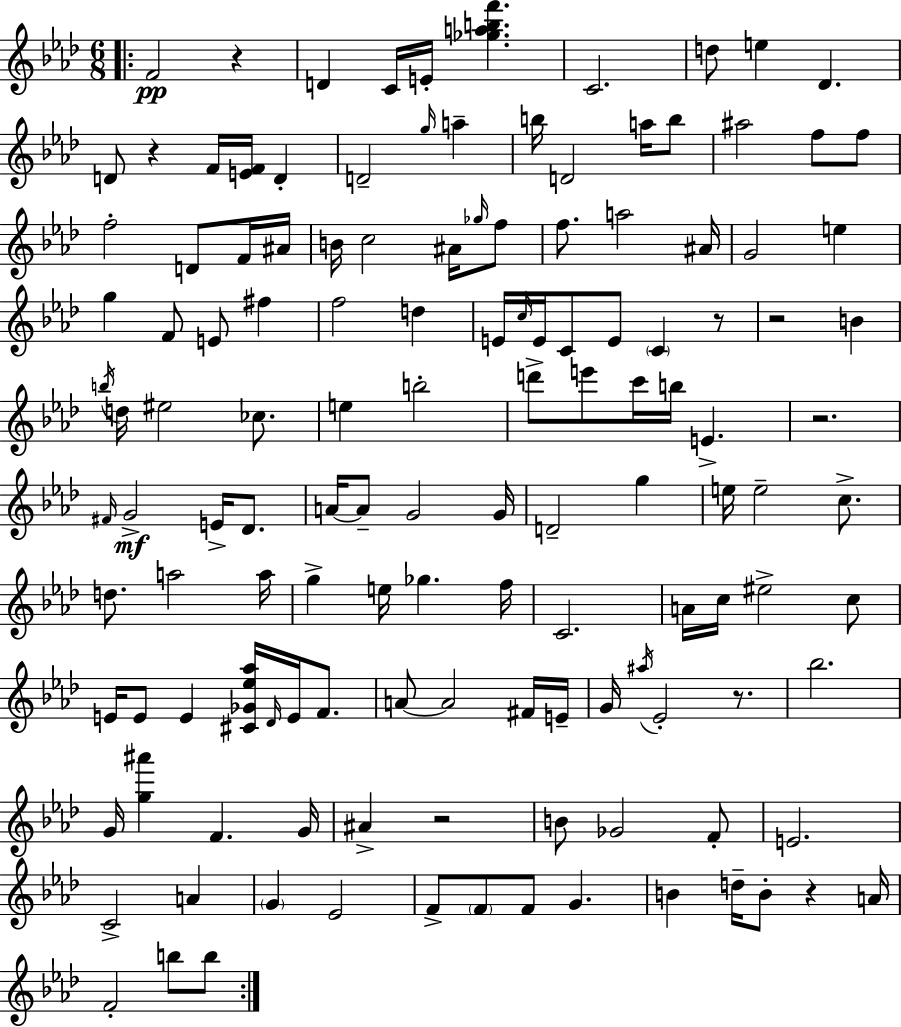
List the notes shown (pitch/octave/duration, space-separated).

F4/h R/q D4/q C4/s E4/s [Gb5,A5,B5,F6]/q. C4/h. D5/e E5/q Db4/q. D4/e R/q F4/s [E4,F4]/s D4/q D4/h {G5/s} A5/q B5/s D4/h A5/s B5/e A#5/h F5/e F5/e F5/h D4/e F4/s A#4/s B4/s C5/h A#4/s {Gb5/s} F5/e F5/e. A5/h A#4/s G4/h E5/q G5/q F4/e E4/e F#5/q F5/h D5/q E4/s {C5/s} E4/s C4/e E4/e C4/q R/e R/h B4/q {B5/s} D5/s E#5/h Cb5/e. E5/q B5/h D6/e E6/e C6/s B5/s E4/q. R/h. {F#4/s} G4/h E4/s Db4/e. A4/s A4/e G4/h G4/s D4/h G5/q E5/s E5/h C5/e. D5/e. A5/h A5/s G5/q E5/s Gb5/q. F5/s C4/h. A4/s C5/s E#5/h C5/e E4/s E4/e E4/q [C#4,Gb4,Eb5,Ab5]/s {Db4/s} E4/s F4/e. A4/e A4/h F#4/s E4/s G4/s {A#5/s} Eb4/h R/e. Bb5/h. G4/s [G5,A#6]/q F4/q. G4/s A#4/q R/h B4/e Gb4/h F4/e E4/h. C4/h A4/q G4/q Eb4/h F4/e F4/e F4/e G4/q. B4/q D5/s B4/e R/q A4/s F4/h B5/e B5/e